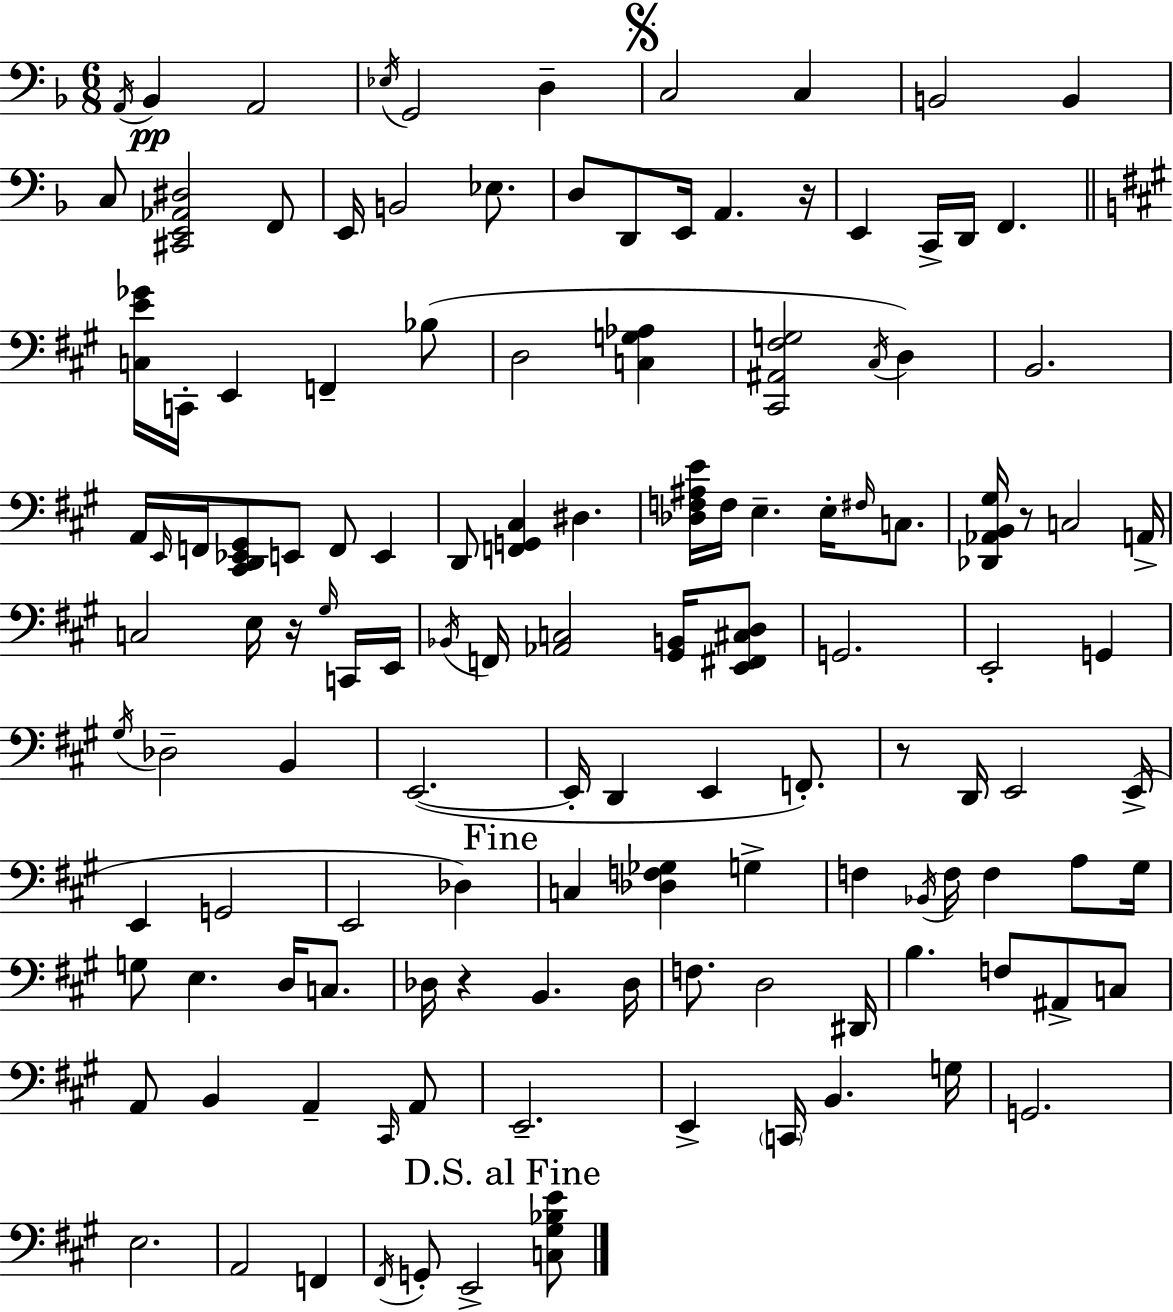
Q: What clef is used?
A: bass